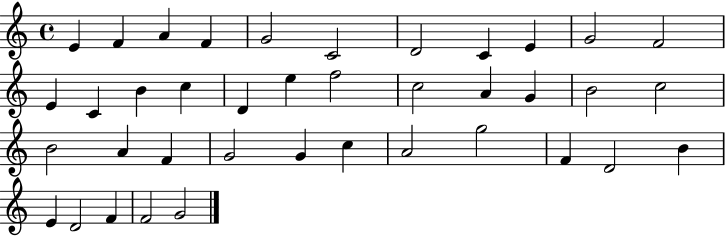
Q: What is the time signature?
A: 4/4